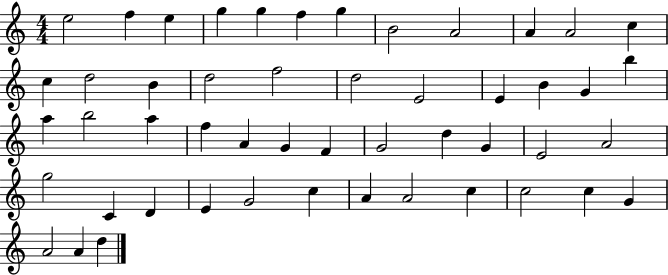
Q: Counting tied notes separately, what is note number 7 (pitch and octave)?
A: G5